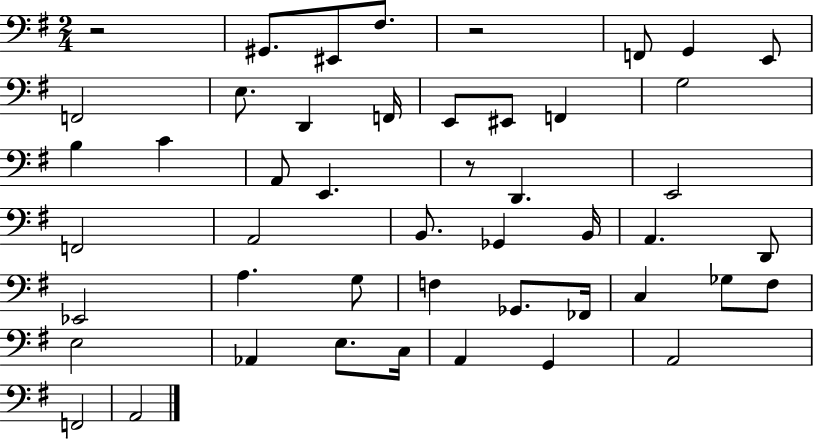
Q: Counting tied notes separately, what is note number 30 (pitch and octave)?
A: G3